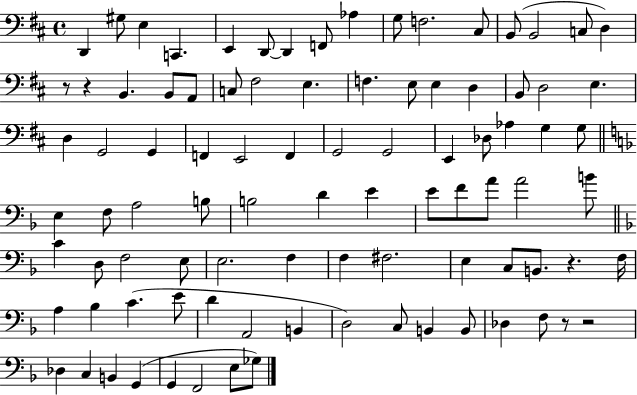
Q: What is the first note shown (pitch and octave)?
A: D2